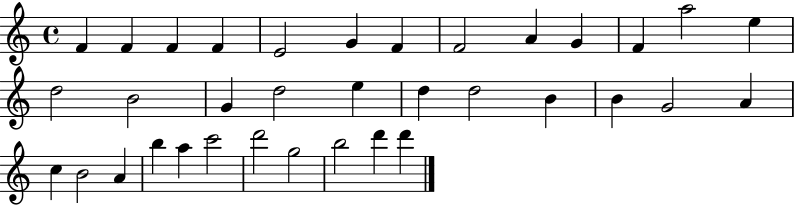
F4/q F4/q F4/q F4/q E4/h G4/q F4/q F4/h A4/q G4/q F4/q A5/h E5/q D5/h B4/h G4/q D5/h E5/q D5/q D5/h B4/q B4/q G4/h A4/q C5/q B4/h A4/q B5/q A5/q C6/h D6/h G5/h B5/h D6/q D6/q